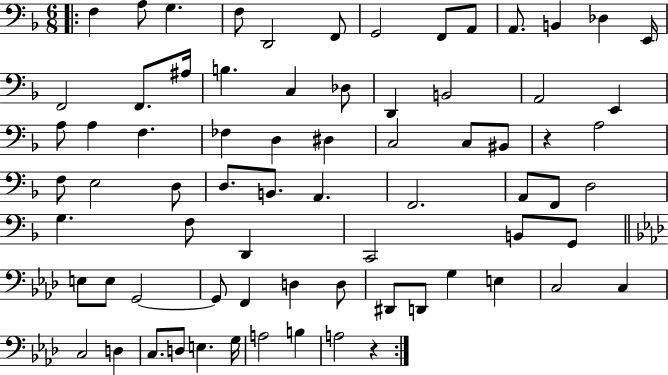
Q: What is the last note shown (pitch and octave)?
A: A3